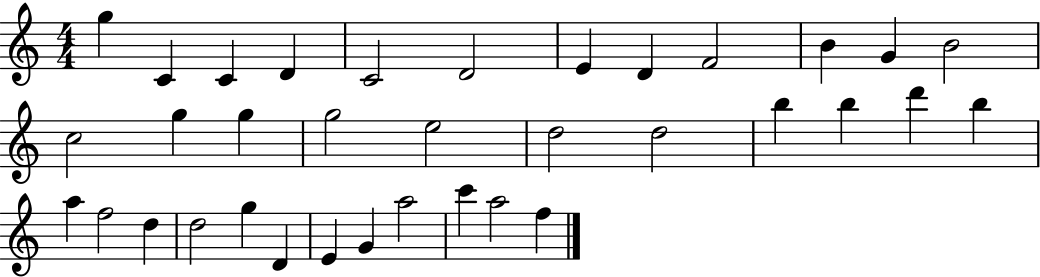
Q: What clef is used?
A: treble